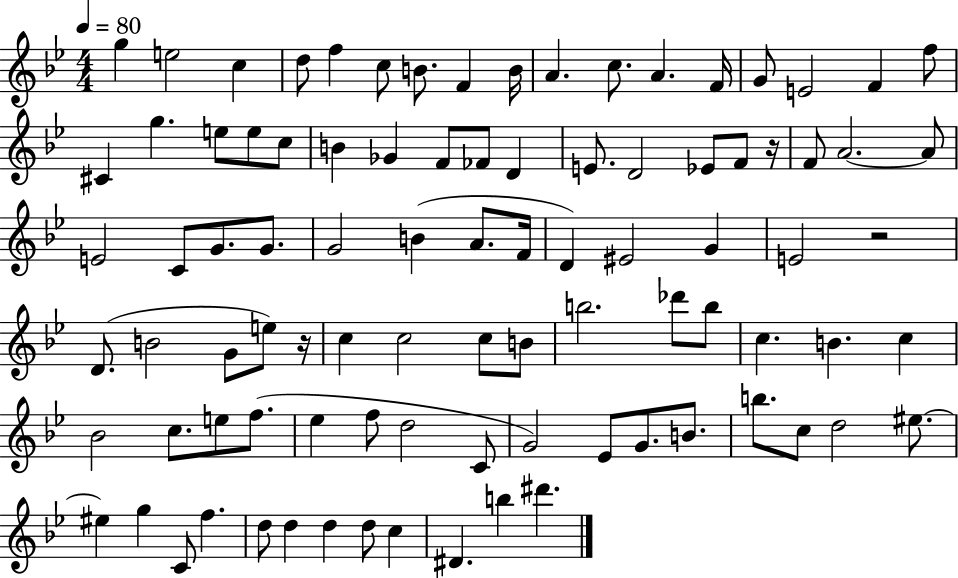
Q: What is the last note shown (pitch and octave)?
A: D#6